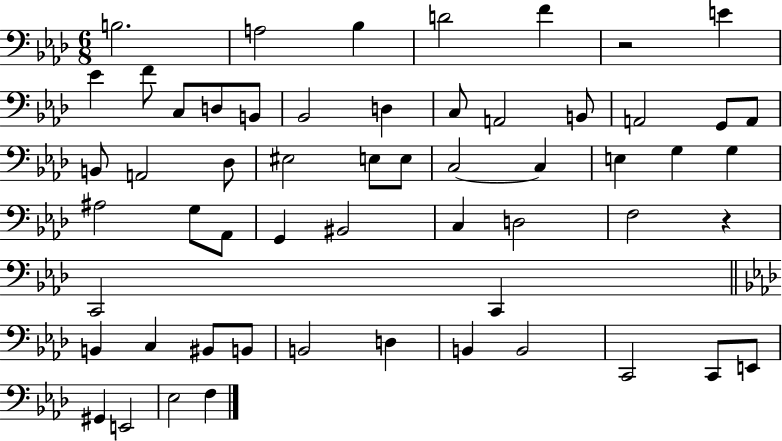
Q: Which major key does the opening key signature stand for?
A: Ab major